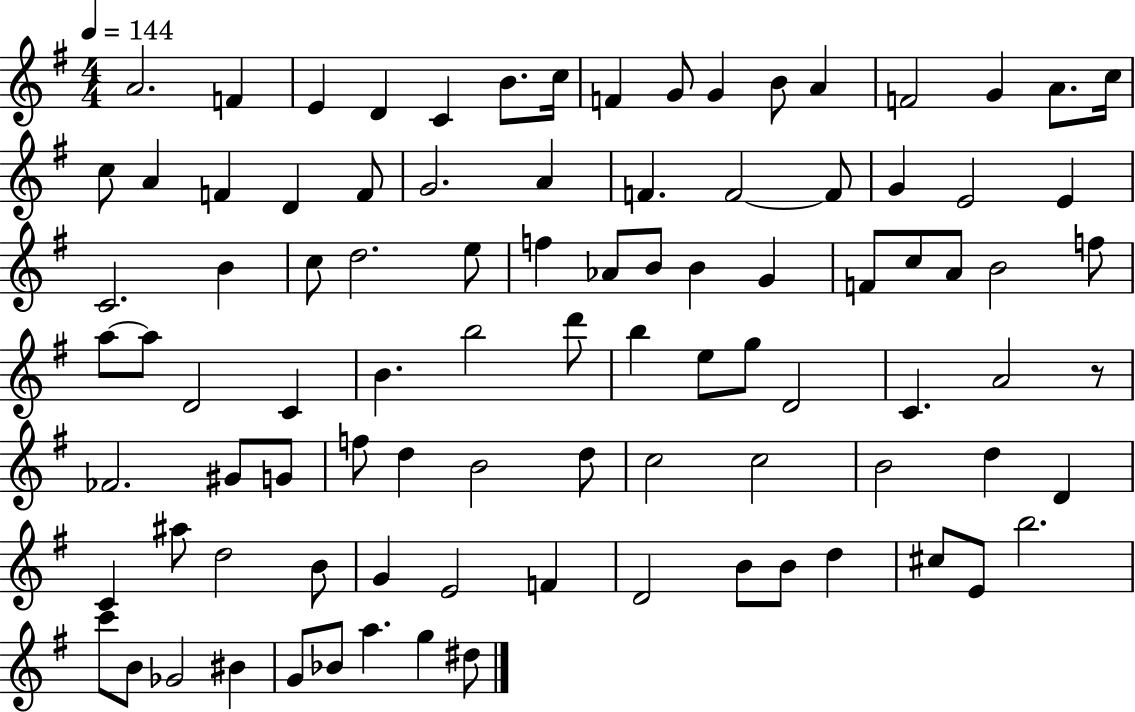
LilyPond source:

{
  \clef treble
  \numericTimeSignature
  \time 4/4
  \key g \major
  \tempo 4 = 144
  a'2. f'4 | e'4 d'4 c'4 b'8. c''16 | f'4 g'8 g'4 b'8 a'4 | f'2 g'4 a'8. c''16 | \break c''8 a'4 f'4 d'4 f'8 | g'2. a'4 | f'4. f'2~ f'8 | g'4 e'2 e'4 | \break c'2. b'4 | c''8 d''2. e''8 | f''4 aes'8 b'8 b'4 g'4 | f'8 c''8 a'8 b'2 f''8 | \break a''8~ a''8 d'2 c'4 | b'4. b''2 d'''8 | b''4 e''8 g''8 d'2 | c'4. a'2 r8 | \break fes'2. gis'8 g'8 | f''8 d''4 b'2 d''8 | c''2 c''2 | b'2 d''4 d'4 | \break c'4 ais''8 d''2 b'8 | g'4 e'2 f'4 | d'2 b'8 b'8 d''4 | cis''8 e'8 b''2. | \break c'''8 b'8 ges'2 bis'4 | g'8 bes'8 a''4. g''4 dis''8 | \bar "|."
}